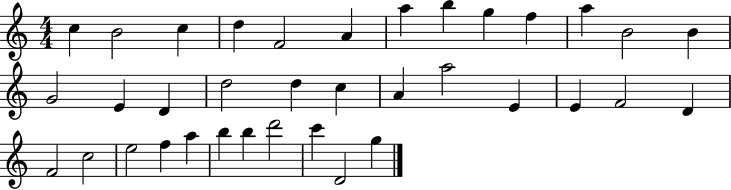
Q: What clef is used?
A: treble